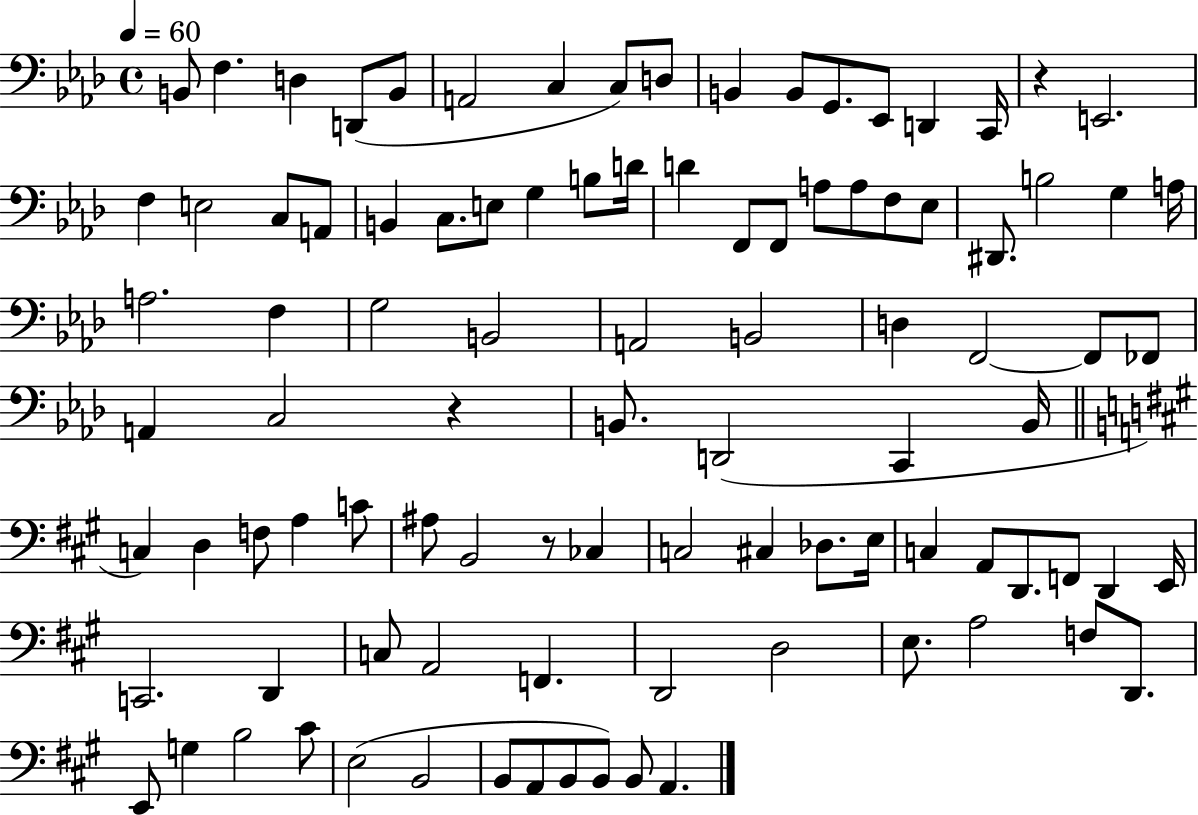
B2/e F3/q. D3/q D2/e B2/e A2/h C3/q C3/e D3/e B2/q B2/e G2/e. Eb2/e D2/q C2/s R/q E2/h. F3/q E3/h C3/e A2/e B2/q C3/e. E3/e G3/q B3/e D4/s D4/q F2/e F2/e A3/e A3/e F3/e Eb3/e D#2/e. B3/h G3/q A3/s A3/h. F3/q G3/h B2/h A2/h B2/h D3/q F2/h F2/e Fb2/e A2/q C3/h R/q B2/e. D2/h C2/q B2/s C3/q D3/q F3/e A3/q C4/e A#3/e B2/h R/e Cb3/q C3/h C#3/q Db3/e. E3/s C3/q A2/e D2/e. F2/e D2/q E2/s C2/h. D2/q C3/e A2/h F2/q. D2/h D3/h E3/e. A3/h F3/e D2/e. E2/e G3/q B3/h C#4/e E3/h B2/h B2/e A2/e B2/e B2/e B2/e A2/q.